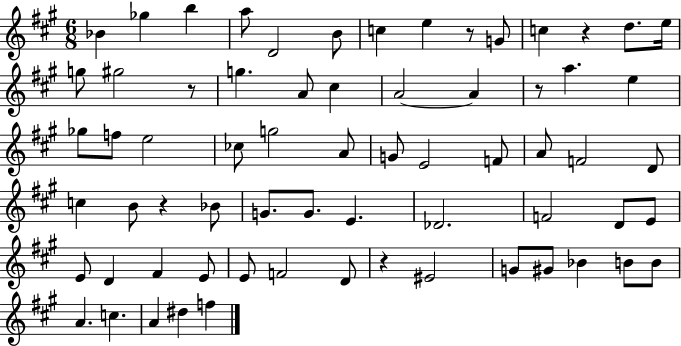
{
  \clef treble
  \numericTimeSignature
  \time 6/8
  \key a \major
  bes'4 ges''4 b''4 | a''8 d'2 b'8 | c''4 e''4 r8 g'8 | c''4 r4 d''8. e''16 | \break g''8 gis''2 r8 | g''4. a'8 cis''4 | a'2~ a'4 | r8 a''4. e''4 | \break ges''8 f''8 e''2 | ces''8 g''2 a'8 | g'8 e'2 f'8 | a'8 f'2 d'8 | \break c''4 b'8 r4 bes'8 | g'8. g'8. e'4. | des'2. | f'2 d'8 e'8 | \break e'8 d'4 fis'4 e'8 | e'8 f'2 d'8 | r4 eis'2 | g'8 gis'8 bes'4 b'8 b'8 | \break a'4. c''4. | a'4 dis''4 f''4 | \bar "|."
}